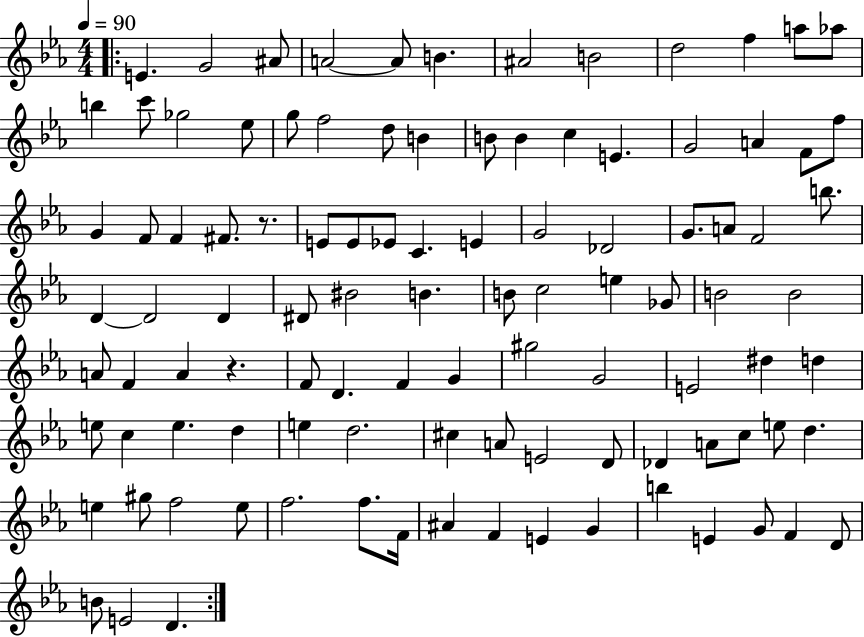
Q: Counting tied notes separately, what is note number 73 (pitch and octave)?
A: D5